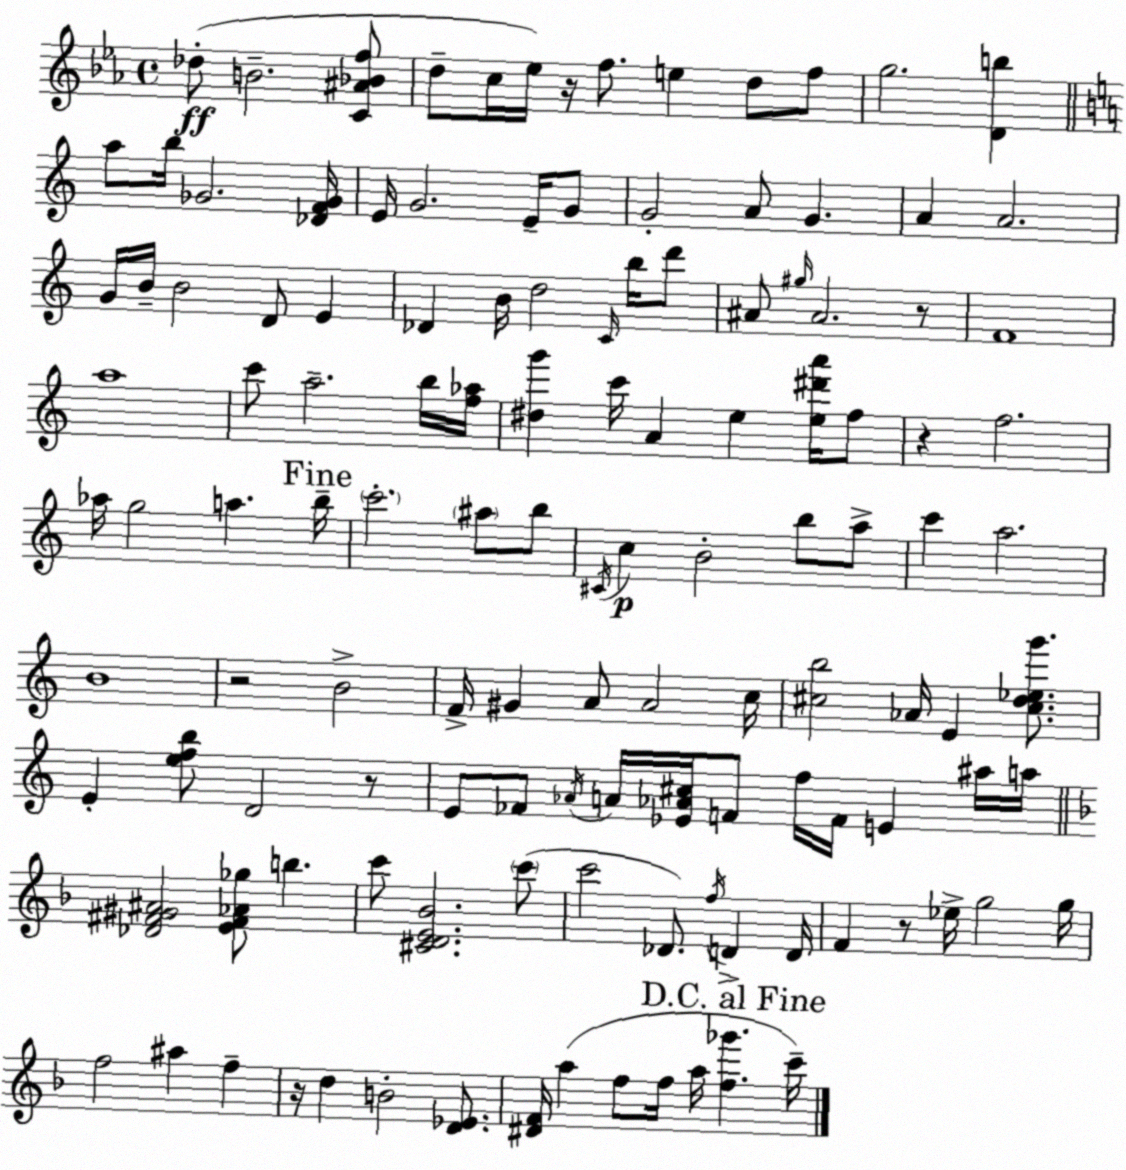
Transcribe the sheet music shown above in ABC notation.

X:1
T:
M:C
L:1/8
K:Cm
(!ff!._d !tenuto!=B6 [C^A_Bf] | !tenuto!d c/2 e/2) z/2 f3/2 =e2 d f | g6 [D=b]2 ||
K:C
a b/2 _G6 [_DF_G]/2 | E/2 G6 !tenuto!E/2 G | .G4 A G3 | A2 A6 |
G/2 !tenuto!B/2 B4 D E2 | _D2 B/2 =d4 {C/2} b/2 =d' | ^A {^g/2} ^A6 z | F8 |
a8 | c' !tenuto!a6 b/2 [f_a]/2 | [^dg']2 c'/2 A2 e2 [e^d'a']/2 f | z2 f6 |
_a/2 g4 =a3 !tenuto!b/2 "^Fine"| .c'6 ^a b | {/^C/2} !p!=c2 .B4 b !accent!a | c'2 a6 |
B8 | z4 !accent!B4 | !accent!F/2 ^G2 A A4 c/2 | [^cb]4 _A/2 E2 [^cd_eg']3/2 |
.E2 [efb] D4 z | E _F {/_A/2} =A/2 [_E_A^c]/2 =F =f/2 =F/2 =E2 ^a/2 =a/2 ||
K:F
[_D^F^G^A]4 [E^F_A_g] =b3 | c' [^CDEB]6 (=c' | c'4 _D3/2) {/f/2} !accent!=D2 =D/2 | F2 z !accent!_e/2 g4 g/2 |
f4 ^a2 !tenuto!f2 | z/2 d2 .=B4 [D_E]3/2 | [^DF]/2 (a2 f f/2 a/2 [f_g']3 !tenuto!c'/2) "^D.C. al Fine"|]